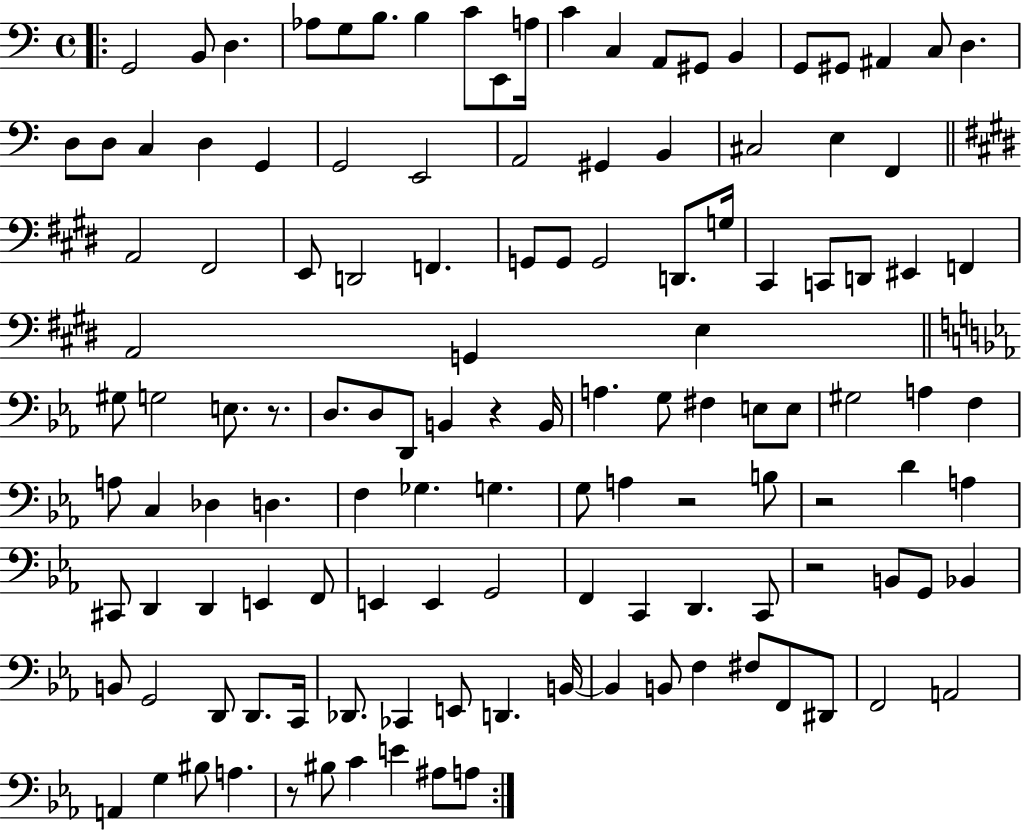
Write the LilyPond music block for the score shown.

{
  \clef bass
  \time 4/4
  \defaultTimeSignature
  \key c \major
  \repeat volta 2 { \bar ".|:" g,2 b,8 d4. | aes8 g8 b8. b4 c'8 e,8 a16 | c'4 c4 a,8 gis,8 b,4 | g,8 gis,8 ais,4 c8 d4. | \break d8 d8 c4 d4 g,4 | g,2 e,2 | a,2 gis,4 b,4 | cis2 e4 f,4 | \break \bar "||" \break \key e \major a,2 fis,2 | e,8 d,2 f,4. | g,8 g,8 g,2 d,8. g16 | cis,4 c,8 d,8 eis,4 f,4 | \break a,2 g,4 e4 | \bar "||" \break \key c \minor gis8 g2 e8. r8. | d8. d8 d,8 b,4 r4 b,16 | a4. g8 fis4 e8 e8 | gis2 a4 f4 | \break a8 c4 des4 d4. | f4 ges4. g4. | g8 a4 r2 b8 | r2 d'4 a4 | \break cis,8 d,4 d,4 e,4 f,8 | e,4 e,4 g,2 | f,4 c,4 d,4. c,8 | r2 b,8 g,8 bes,4 | \break b,8 g,2 d,8 d,8. c,16 | des,8. ces,4 e,8 d,4. b,16~ | b,4 b,8 f4 fis8 f,8 dis,8 | f,2 a,2 | \break a,4 g4 bis8 a4. | r8 bis8 c'4 e'4 ais8 a8 | }
}